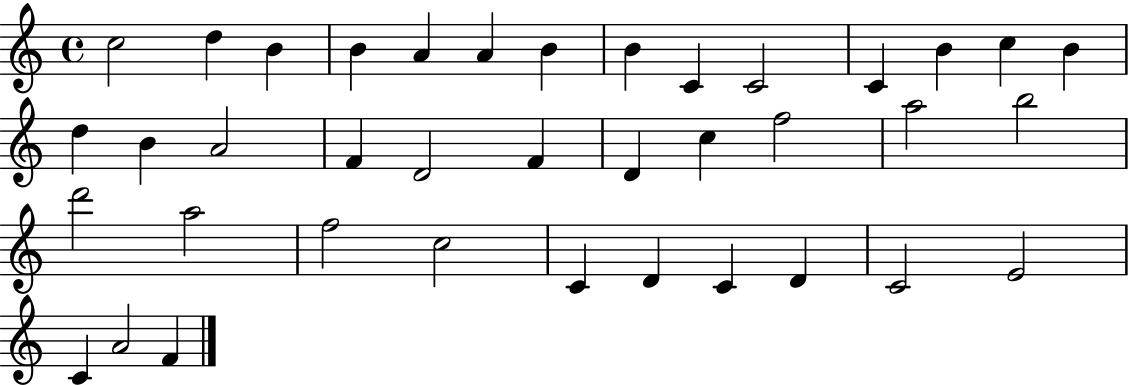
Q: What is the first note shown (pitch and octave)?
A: C5